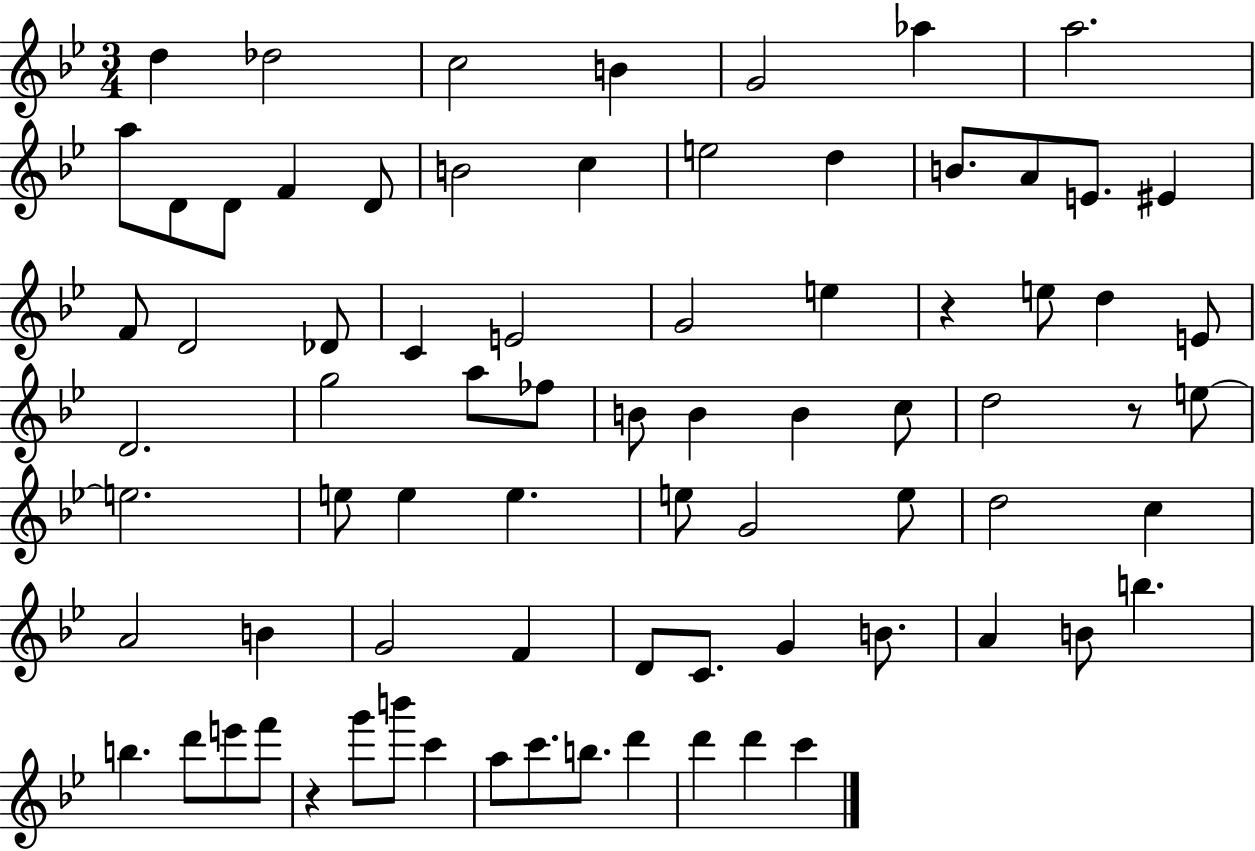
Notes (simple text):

D5/q Db5/h C5/h B4/q G4/h Ab5/q A5/h. A5/e D4/e D4/e F4/q D4/e B4/h C5/q E5/h D5/q B4/e. A4/e E4/e. E#4/q F4/e D4/h Db4/e C4/q E4/h G4/h E5/q R/q E5/e D5/q E4/e D4/h. G5/h A5/e Fb5/e B4/e B4/q B4/q C5/e D5/h R/e E5/e E5/h. E5/e E5/q E5/q. E5/e G4/h E5/e D5/h C5/q A4/h B4/q G4/h F4/q D4/e C4/e. G4/q B4/e. A4/q B4/e B5/q. B5/q. D6/e E6/e F6/e R/q G6/e B6/e C6/q A5/e C6/e. B5/e. D6/q D6/q D6/q C6/q